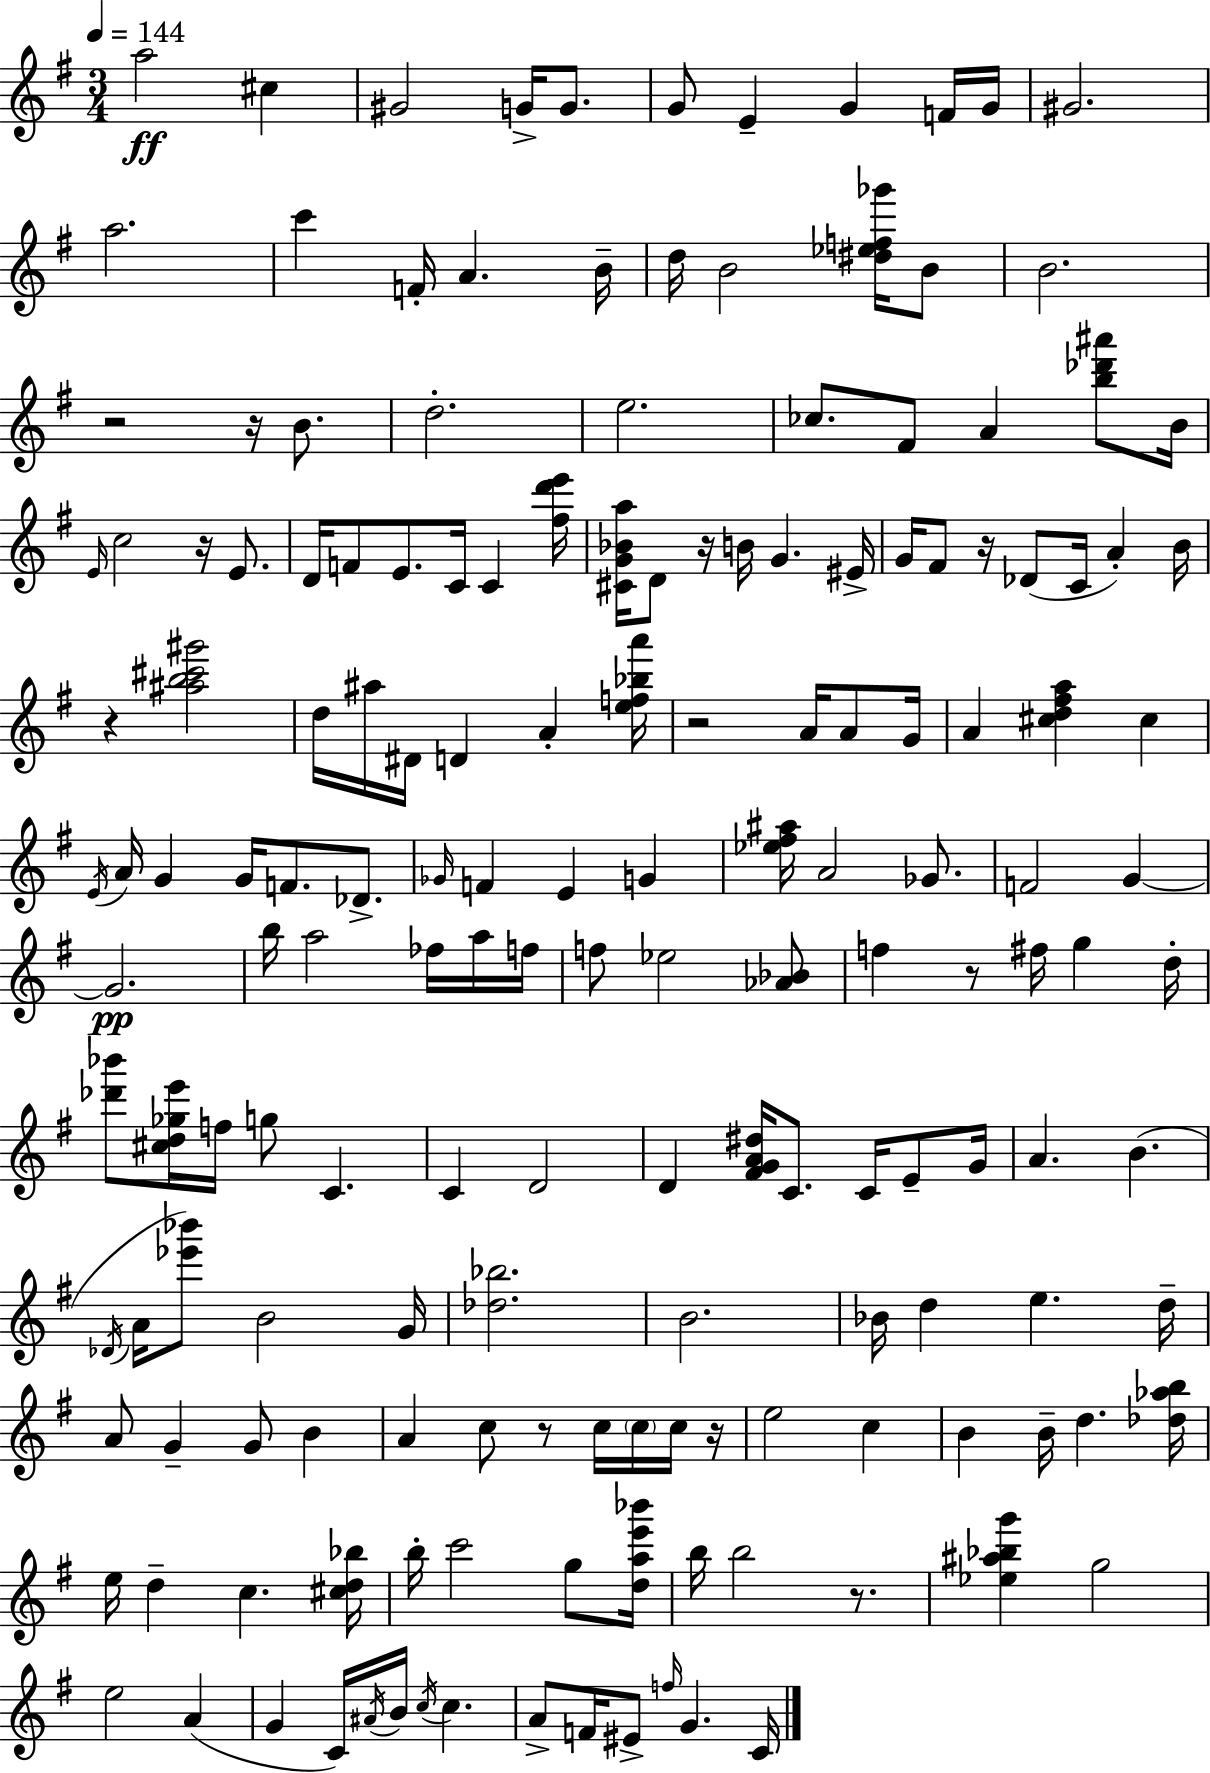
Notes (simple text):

A5/h C#5/q G#4/h G4/s G4/e. G4/e E4/q G4/q F4/s G4/s G#4/h. A5/h. C6/q F4/s A4/q. B4/s D5/s B4/h [D#5,Eb5,F5,Gb6]/s B4/e B4/h. R/h R/s B4/e. D5/h. E5/h. Cb5/e. F#4/e A4/q [B5,Db6,A#6]/e B4/s {E4/s} C5/h R/s E4/e. D4/s F4/e E4/e. C4/s C4/q [F#5,D6,E6]/s [C#4,G4,Bb4,A5]/s D4/e R/s B4/s G4/q. E#4/s G4/s F#4/e R/s Db4/e C4/s A4/q B4/s R/q [A#5,B5,C#6,G#6]/h D5/s A#5/s D#4/s D4/q A4/q [E5,F5,Bb5,A6]/s R/h A4/s A4/e G4/s A4/q [C#5,D5,F#5,A5]/q C#5/q {E4/s} A4/s G4/q G4/s F4/e. Db4/e. {Gb4/s} F4/q E4/q G4/q [Eb5,F#5,A#5]/s A4/h Gb4/e. F4/h G4/q G4/h. B5/s A5/h Fb5/s A5/s F5/s F5/e Eb5/h [Ab4,Bb4]/e F5/q R/e F#5/s G5/q D5/s [Db6,Bb6]/e [C#5,D5,Gb5,E6]/s F5/s G5/e C4/q. C4/q D4/h D4/q [F#4,G4,A4,D#5]/s C4/e. C4/s E4/e G4/s A4/q. B4/q. {Db4/s} A4/s [Eb6,Bb6]/e B4/h G4/s [Db5,Bb5]/h. B4/h. Bb4/s D5/q E5/q. D5/s A4/e G4/q G4/e B4/q A4/q C5/e R/e C5/s C5/s C5/s R/s E5/h C5/q B4/q B4/s D5/q. [Db5,Ab5,B5]/s E5/s D5/q C5/q. [C#5,D5,Bb5]/s B5/s C6/h G5/e [D5,A5,E6,Bb6]/s B5/s B5/h R/e. [Eb5,A#5,Bb5,G6]/q G5/h E5/h A4/q G4/q C4/s {A#4/s} B4/s {C5/s} C5/q. A4/e F4/s E#4/e {F5/s} G4/q. C4/s